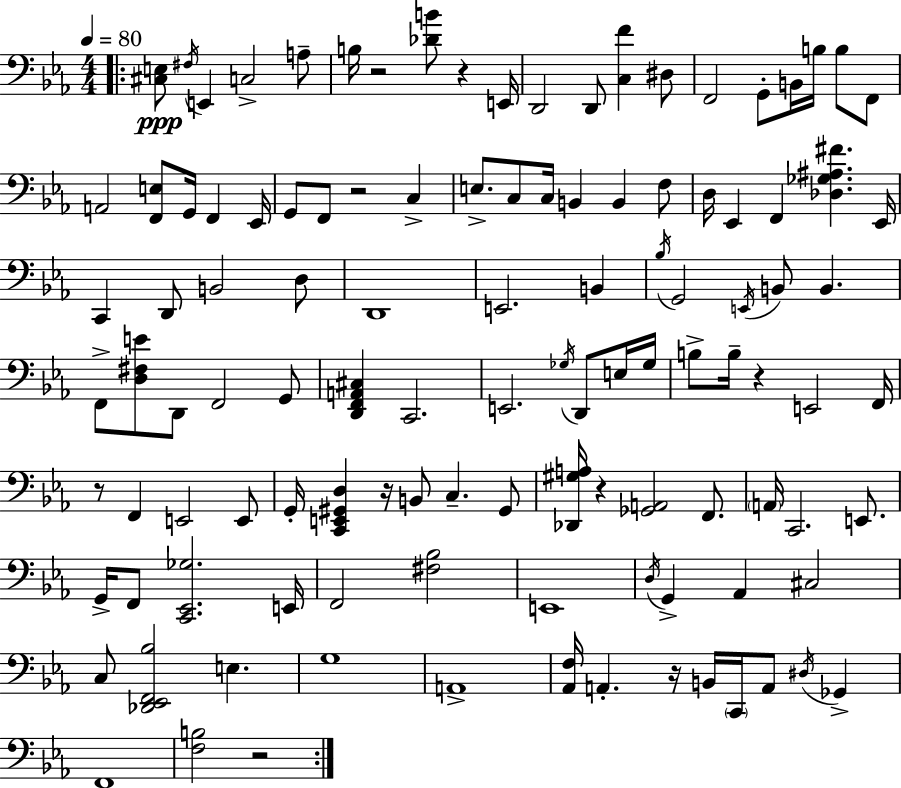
[C#3,E3]/e {F#3/s} E2/q C3/h A3/e B3/s R/h [Db4,B4]/e R/q E2/s D2/h D2/e [C3,F4]/q D#3/e F2/h G2/e B2/s B3/s B3/e F2/e A2/h [F2,E3]/e G2/s F2/q Eb2/s G2/e F2/e R/h C3/q E3/e. C3/e C3/s B2/q B2/q F3/e D3/s Eb2/q F2/q [Db3,Gb3,A#3,F#4]/q. Eb2/s C2/q D2/e B2/h D3/e D2/w E2/h. B2/q {Bb3/s} G2/h {E2/s} B2/e B2/q. F2/e [D3,F#3,E4]/e D2/e F2/h G2/e [D2,F2,A2,C#3]/q C2/h. E2/h. {Gb3/s} D2/e E3/s Gb3/s B3/e B3/s R/q E2/h F2/s R/e F2/q E2/h E2/e G2/s [C2,E2,G#2,D3]/q R/s B2/e C3/q. G#2/e [Db2,G#3,A3]/s R/q [Gb2,A2]/h F2/e. A2/s C2/h. E2/e. G2/s F2/e [C2,Eb2,Gb3]/h. E2/s F2/h [F#3,Bb3]/h E2/w {D3/s} G2/q Ab2/q C#3/h C3/e [Db2,Eb2,F2,Bb3]/h E3/q. G3/w A2/w [Ab2,F3]/s A2/q. R/s B2/s C2/s A2/e {D#3/s} Gb2/q F2/w [F3,B3]/h R/h